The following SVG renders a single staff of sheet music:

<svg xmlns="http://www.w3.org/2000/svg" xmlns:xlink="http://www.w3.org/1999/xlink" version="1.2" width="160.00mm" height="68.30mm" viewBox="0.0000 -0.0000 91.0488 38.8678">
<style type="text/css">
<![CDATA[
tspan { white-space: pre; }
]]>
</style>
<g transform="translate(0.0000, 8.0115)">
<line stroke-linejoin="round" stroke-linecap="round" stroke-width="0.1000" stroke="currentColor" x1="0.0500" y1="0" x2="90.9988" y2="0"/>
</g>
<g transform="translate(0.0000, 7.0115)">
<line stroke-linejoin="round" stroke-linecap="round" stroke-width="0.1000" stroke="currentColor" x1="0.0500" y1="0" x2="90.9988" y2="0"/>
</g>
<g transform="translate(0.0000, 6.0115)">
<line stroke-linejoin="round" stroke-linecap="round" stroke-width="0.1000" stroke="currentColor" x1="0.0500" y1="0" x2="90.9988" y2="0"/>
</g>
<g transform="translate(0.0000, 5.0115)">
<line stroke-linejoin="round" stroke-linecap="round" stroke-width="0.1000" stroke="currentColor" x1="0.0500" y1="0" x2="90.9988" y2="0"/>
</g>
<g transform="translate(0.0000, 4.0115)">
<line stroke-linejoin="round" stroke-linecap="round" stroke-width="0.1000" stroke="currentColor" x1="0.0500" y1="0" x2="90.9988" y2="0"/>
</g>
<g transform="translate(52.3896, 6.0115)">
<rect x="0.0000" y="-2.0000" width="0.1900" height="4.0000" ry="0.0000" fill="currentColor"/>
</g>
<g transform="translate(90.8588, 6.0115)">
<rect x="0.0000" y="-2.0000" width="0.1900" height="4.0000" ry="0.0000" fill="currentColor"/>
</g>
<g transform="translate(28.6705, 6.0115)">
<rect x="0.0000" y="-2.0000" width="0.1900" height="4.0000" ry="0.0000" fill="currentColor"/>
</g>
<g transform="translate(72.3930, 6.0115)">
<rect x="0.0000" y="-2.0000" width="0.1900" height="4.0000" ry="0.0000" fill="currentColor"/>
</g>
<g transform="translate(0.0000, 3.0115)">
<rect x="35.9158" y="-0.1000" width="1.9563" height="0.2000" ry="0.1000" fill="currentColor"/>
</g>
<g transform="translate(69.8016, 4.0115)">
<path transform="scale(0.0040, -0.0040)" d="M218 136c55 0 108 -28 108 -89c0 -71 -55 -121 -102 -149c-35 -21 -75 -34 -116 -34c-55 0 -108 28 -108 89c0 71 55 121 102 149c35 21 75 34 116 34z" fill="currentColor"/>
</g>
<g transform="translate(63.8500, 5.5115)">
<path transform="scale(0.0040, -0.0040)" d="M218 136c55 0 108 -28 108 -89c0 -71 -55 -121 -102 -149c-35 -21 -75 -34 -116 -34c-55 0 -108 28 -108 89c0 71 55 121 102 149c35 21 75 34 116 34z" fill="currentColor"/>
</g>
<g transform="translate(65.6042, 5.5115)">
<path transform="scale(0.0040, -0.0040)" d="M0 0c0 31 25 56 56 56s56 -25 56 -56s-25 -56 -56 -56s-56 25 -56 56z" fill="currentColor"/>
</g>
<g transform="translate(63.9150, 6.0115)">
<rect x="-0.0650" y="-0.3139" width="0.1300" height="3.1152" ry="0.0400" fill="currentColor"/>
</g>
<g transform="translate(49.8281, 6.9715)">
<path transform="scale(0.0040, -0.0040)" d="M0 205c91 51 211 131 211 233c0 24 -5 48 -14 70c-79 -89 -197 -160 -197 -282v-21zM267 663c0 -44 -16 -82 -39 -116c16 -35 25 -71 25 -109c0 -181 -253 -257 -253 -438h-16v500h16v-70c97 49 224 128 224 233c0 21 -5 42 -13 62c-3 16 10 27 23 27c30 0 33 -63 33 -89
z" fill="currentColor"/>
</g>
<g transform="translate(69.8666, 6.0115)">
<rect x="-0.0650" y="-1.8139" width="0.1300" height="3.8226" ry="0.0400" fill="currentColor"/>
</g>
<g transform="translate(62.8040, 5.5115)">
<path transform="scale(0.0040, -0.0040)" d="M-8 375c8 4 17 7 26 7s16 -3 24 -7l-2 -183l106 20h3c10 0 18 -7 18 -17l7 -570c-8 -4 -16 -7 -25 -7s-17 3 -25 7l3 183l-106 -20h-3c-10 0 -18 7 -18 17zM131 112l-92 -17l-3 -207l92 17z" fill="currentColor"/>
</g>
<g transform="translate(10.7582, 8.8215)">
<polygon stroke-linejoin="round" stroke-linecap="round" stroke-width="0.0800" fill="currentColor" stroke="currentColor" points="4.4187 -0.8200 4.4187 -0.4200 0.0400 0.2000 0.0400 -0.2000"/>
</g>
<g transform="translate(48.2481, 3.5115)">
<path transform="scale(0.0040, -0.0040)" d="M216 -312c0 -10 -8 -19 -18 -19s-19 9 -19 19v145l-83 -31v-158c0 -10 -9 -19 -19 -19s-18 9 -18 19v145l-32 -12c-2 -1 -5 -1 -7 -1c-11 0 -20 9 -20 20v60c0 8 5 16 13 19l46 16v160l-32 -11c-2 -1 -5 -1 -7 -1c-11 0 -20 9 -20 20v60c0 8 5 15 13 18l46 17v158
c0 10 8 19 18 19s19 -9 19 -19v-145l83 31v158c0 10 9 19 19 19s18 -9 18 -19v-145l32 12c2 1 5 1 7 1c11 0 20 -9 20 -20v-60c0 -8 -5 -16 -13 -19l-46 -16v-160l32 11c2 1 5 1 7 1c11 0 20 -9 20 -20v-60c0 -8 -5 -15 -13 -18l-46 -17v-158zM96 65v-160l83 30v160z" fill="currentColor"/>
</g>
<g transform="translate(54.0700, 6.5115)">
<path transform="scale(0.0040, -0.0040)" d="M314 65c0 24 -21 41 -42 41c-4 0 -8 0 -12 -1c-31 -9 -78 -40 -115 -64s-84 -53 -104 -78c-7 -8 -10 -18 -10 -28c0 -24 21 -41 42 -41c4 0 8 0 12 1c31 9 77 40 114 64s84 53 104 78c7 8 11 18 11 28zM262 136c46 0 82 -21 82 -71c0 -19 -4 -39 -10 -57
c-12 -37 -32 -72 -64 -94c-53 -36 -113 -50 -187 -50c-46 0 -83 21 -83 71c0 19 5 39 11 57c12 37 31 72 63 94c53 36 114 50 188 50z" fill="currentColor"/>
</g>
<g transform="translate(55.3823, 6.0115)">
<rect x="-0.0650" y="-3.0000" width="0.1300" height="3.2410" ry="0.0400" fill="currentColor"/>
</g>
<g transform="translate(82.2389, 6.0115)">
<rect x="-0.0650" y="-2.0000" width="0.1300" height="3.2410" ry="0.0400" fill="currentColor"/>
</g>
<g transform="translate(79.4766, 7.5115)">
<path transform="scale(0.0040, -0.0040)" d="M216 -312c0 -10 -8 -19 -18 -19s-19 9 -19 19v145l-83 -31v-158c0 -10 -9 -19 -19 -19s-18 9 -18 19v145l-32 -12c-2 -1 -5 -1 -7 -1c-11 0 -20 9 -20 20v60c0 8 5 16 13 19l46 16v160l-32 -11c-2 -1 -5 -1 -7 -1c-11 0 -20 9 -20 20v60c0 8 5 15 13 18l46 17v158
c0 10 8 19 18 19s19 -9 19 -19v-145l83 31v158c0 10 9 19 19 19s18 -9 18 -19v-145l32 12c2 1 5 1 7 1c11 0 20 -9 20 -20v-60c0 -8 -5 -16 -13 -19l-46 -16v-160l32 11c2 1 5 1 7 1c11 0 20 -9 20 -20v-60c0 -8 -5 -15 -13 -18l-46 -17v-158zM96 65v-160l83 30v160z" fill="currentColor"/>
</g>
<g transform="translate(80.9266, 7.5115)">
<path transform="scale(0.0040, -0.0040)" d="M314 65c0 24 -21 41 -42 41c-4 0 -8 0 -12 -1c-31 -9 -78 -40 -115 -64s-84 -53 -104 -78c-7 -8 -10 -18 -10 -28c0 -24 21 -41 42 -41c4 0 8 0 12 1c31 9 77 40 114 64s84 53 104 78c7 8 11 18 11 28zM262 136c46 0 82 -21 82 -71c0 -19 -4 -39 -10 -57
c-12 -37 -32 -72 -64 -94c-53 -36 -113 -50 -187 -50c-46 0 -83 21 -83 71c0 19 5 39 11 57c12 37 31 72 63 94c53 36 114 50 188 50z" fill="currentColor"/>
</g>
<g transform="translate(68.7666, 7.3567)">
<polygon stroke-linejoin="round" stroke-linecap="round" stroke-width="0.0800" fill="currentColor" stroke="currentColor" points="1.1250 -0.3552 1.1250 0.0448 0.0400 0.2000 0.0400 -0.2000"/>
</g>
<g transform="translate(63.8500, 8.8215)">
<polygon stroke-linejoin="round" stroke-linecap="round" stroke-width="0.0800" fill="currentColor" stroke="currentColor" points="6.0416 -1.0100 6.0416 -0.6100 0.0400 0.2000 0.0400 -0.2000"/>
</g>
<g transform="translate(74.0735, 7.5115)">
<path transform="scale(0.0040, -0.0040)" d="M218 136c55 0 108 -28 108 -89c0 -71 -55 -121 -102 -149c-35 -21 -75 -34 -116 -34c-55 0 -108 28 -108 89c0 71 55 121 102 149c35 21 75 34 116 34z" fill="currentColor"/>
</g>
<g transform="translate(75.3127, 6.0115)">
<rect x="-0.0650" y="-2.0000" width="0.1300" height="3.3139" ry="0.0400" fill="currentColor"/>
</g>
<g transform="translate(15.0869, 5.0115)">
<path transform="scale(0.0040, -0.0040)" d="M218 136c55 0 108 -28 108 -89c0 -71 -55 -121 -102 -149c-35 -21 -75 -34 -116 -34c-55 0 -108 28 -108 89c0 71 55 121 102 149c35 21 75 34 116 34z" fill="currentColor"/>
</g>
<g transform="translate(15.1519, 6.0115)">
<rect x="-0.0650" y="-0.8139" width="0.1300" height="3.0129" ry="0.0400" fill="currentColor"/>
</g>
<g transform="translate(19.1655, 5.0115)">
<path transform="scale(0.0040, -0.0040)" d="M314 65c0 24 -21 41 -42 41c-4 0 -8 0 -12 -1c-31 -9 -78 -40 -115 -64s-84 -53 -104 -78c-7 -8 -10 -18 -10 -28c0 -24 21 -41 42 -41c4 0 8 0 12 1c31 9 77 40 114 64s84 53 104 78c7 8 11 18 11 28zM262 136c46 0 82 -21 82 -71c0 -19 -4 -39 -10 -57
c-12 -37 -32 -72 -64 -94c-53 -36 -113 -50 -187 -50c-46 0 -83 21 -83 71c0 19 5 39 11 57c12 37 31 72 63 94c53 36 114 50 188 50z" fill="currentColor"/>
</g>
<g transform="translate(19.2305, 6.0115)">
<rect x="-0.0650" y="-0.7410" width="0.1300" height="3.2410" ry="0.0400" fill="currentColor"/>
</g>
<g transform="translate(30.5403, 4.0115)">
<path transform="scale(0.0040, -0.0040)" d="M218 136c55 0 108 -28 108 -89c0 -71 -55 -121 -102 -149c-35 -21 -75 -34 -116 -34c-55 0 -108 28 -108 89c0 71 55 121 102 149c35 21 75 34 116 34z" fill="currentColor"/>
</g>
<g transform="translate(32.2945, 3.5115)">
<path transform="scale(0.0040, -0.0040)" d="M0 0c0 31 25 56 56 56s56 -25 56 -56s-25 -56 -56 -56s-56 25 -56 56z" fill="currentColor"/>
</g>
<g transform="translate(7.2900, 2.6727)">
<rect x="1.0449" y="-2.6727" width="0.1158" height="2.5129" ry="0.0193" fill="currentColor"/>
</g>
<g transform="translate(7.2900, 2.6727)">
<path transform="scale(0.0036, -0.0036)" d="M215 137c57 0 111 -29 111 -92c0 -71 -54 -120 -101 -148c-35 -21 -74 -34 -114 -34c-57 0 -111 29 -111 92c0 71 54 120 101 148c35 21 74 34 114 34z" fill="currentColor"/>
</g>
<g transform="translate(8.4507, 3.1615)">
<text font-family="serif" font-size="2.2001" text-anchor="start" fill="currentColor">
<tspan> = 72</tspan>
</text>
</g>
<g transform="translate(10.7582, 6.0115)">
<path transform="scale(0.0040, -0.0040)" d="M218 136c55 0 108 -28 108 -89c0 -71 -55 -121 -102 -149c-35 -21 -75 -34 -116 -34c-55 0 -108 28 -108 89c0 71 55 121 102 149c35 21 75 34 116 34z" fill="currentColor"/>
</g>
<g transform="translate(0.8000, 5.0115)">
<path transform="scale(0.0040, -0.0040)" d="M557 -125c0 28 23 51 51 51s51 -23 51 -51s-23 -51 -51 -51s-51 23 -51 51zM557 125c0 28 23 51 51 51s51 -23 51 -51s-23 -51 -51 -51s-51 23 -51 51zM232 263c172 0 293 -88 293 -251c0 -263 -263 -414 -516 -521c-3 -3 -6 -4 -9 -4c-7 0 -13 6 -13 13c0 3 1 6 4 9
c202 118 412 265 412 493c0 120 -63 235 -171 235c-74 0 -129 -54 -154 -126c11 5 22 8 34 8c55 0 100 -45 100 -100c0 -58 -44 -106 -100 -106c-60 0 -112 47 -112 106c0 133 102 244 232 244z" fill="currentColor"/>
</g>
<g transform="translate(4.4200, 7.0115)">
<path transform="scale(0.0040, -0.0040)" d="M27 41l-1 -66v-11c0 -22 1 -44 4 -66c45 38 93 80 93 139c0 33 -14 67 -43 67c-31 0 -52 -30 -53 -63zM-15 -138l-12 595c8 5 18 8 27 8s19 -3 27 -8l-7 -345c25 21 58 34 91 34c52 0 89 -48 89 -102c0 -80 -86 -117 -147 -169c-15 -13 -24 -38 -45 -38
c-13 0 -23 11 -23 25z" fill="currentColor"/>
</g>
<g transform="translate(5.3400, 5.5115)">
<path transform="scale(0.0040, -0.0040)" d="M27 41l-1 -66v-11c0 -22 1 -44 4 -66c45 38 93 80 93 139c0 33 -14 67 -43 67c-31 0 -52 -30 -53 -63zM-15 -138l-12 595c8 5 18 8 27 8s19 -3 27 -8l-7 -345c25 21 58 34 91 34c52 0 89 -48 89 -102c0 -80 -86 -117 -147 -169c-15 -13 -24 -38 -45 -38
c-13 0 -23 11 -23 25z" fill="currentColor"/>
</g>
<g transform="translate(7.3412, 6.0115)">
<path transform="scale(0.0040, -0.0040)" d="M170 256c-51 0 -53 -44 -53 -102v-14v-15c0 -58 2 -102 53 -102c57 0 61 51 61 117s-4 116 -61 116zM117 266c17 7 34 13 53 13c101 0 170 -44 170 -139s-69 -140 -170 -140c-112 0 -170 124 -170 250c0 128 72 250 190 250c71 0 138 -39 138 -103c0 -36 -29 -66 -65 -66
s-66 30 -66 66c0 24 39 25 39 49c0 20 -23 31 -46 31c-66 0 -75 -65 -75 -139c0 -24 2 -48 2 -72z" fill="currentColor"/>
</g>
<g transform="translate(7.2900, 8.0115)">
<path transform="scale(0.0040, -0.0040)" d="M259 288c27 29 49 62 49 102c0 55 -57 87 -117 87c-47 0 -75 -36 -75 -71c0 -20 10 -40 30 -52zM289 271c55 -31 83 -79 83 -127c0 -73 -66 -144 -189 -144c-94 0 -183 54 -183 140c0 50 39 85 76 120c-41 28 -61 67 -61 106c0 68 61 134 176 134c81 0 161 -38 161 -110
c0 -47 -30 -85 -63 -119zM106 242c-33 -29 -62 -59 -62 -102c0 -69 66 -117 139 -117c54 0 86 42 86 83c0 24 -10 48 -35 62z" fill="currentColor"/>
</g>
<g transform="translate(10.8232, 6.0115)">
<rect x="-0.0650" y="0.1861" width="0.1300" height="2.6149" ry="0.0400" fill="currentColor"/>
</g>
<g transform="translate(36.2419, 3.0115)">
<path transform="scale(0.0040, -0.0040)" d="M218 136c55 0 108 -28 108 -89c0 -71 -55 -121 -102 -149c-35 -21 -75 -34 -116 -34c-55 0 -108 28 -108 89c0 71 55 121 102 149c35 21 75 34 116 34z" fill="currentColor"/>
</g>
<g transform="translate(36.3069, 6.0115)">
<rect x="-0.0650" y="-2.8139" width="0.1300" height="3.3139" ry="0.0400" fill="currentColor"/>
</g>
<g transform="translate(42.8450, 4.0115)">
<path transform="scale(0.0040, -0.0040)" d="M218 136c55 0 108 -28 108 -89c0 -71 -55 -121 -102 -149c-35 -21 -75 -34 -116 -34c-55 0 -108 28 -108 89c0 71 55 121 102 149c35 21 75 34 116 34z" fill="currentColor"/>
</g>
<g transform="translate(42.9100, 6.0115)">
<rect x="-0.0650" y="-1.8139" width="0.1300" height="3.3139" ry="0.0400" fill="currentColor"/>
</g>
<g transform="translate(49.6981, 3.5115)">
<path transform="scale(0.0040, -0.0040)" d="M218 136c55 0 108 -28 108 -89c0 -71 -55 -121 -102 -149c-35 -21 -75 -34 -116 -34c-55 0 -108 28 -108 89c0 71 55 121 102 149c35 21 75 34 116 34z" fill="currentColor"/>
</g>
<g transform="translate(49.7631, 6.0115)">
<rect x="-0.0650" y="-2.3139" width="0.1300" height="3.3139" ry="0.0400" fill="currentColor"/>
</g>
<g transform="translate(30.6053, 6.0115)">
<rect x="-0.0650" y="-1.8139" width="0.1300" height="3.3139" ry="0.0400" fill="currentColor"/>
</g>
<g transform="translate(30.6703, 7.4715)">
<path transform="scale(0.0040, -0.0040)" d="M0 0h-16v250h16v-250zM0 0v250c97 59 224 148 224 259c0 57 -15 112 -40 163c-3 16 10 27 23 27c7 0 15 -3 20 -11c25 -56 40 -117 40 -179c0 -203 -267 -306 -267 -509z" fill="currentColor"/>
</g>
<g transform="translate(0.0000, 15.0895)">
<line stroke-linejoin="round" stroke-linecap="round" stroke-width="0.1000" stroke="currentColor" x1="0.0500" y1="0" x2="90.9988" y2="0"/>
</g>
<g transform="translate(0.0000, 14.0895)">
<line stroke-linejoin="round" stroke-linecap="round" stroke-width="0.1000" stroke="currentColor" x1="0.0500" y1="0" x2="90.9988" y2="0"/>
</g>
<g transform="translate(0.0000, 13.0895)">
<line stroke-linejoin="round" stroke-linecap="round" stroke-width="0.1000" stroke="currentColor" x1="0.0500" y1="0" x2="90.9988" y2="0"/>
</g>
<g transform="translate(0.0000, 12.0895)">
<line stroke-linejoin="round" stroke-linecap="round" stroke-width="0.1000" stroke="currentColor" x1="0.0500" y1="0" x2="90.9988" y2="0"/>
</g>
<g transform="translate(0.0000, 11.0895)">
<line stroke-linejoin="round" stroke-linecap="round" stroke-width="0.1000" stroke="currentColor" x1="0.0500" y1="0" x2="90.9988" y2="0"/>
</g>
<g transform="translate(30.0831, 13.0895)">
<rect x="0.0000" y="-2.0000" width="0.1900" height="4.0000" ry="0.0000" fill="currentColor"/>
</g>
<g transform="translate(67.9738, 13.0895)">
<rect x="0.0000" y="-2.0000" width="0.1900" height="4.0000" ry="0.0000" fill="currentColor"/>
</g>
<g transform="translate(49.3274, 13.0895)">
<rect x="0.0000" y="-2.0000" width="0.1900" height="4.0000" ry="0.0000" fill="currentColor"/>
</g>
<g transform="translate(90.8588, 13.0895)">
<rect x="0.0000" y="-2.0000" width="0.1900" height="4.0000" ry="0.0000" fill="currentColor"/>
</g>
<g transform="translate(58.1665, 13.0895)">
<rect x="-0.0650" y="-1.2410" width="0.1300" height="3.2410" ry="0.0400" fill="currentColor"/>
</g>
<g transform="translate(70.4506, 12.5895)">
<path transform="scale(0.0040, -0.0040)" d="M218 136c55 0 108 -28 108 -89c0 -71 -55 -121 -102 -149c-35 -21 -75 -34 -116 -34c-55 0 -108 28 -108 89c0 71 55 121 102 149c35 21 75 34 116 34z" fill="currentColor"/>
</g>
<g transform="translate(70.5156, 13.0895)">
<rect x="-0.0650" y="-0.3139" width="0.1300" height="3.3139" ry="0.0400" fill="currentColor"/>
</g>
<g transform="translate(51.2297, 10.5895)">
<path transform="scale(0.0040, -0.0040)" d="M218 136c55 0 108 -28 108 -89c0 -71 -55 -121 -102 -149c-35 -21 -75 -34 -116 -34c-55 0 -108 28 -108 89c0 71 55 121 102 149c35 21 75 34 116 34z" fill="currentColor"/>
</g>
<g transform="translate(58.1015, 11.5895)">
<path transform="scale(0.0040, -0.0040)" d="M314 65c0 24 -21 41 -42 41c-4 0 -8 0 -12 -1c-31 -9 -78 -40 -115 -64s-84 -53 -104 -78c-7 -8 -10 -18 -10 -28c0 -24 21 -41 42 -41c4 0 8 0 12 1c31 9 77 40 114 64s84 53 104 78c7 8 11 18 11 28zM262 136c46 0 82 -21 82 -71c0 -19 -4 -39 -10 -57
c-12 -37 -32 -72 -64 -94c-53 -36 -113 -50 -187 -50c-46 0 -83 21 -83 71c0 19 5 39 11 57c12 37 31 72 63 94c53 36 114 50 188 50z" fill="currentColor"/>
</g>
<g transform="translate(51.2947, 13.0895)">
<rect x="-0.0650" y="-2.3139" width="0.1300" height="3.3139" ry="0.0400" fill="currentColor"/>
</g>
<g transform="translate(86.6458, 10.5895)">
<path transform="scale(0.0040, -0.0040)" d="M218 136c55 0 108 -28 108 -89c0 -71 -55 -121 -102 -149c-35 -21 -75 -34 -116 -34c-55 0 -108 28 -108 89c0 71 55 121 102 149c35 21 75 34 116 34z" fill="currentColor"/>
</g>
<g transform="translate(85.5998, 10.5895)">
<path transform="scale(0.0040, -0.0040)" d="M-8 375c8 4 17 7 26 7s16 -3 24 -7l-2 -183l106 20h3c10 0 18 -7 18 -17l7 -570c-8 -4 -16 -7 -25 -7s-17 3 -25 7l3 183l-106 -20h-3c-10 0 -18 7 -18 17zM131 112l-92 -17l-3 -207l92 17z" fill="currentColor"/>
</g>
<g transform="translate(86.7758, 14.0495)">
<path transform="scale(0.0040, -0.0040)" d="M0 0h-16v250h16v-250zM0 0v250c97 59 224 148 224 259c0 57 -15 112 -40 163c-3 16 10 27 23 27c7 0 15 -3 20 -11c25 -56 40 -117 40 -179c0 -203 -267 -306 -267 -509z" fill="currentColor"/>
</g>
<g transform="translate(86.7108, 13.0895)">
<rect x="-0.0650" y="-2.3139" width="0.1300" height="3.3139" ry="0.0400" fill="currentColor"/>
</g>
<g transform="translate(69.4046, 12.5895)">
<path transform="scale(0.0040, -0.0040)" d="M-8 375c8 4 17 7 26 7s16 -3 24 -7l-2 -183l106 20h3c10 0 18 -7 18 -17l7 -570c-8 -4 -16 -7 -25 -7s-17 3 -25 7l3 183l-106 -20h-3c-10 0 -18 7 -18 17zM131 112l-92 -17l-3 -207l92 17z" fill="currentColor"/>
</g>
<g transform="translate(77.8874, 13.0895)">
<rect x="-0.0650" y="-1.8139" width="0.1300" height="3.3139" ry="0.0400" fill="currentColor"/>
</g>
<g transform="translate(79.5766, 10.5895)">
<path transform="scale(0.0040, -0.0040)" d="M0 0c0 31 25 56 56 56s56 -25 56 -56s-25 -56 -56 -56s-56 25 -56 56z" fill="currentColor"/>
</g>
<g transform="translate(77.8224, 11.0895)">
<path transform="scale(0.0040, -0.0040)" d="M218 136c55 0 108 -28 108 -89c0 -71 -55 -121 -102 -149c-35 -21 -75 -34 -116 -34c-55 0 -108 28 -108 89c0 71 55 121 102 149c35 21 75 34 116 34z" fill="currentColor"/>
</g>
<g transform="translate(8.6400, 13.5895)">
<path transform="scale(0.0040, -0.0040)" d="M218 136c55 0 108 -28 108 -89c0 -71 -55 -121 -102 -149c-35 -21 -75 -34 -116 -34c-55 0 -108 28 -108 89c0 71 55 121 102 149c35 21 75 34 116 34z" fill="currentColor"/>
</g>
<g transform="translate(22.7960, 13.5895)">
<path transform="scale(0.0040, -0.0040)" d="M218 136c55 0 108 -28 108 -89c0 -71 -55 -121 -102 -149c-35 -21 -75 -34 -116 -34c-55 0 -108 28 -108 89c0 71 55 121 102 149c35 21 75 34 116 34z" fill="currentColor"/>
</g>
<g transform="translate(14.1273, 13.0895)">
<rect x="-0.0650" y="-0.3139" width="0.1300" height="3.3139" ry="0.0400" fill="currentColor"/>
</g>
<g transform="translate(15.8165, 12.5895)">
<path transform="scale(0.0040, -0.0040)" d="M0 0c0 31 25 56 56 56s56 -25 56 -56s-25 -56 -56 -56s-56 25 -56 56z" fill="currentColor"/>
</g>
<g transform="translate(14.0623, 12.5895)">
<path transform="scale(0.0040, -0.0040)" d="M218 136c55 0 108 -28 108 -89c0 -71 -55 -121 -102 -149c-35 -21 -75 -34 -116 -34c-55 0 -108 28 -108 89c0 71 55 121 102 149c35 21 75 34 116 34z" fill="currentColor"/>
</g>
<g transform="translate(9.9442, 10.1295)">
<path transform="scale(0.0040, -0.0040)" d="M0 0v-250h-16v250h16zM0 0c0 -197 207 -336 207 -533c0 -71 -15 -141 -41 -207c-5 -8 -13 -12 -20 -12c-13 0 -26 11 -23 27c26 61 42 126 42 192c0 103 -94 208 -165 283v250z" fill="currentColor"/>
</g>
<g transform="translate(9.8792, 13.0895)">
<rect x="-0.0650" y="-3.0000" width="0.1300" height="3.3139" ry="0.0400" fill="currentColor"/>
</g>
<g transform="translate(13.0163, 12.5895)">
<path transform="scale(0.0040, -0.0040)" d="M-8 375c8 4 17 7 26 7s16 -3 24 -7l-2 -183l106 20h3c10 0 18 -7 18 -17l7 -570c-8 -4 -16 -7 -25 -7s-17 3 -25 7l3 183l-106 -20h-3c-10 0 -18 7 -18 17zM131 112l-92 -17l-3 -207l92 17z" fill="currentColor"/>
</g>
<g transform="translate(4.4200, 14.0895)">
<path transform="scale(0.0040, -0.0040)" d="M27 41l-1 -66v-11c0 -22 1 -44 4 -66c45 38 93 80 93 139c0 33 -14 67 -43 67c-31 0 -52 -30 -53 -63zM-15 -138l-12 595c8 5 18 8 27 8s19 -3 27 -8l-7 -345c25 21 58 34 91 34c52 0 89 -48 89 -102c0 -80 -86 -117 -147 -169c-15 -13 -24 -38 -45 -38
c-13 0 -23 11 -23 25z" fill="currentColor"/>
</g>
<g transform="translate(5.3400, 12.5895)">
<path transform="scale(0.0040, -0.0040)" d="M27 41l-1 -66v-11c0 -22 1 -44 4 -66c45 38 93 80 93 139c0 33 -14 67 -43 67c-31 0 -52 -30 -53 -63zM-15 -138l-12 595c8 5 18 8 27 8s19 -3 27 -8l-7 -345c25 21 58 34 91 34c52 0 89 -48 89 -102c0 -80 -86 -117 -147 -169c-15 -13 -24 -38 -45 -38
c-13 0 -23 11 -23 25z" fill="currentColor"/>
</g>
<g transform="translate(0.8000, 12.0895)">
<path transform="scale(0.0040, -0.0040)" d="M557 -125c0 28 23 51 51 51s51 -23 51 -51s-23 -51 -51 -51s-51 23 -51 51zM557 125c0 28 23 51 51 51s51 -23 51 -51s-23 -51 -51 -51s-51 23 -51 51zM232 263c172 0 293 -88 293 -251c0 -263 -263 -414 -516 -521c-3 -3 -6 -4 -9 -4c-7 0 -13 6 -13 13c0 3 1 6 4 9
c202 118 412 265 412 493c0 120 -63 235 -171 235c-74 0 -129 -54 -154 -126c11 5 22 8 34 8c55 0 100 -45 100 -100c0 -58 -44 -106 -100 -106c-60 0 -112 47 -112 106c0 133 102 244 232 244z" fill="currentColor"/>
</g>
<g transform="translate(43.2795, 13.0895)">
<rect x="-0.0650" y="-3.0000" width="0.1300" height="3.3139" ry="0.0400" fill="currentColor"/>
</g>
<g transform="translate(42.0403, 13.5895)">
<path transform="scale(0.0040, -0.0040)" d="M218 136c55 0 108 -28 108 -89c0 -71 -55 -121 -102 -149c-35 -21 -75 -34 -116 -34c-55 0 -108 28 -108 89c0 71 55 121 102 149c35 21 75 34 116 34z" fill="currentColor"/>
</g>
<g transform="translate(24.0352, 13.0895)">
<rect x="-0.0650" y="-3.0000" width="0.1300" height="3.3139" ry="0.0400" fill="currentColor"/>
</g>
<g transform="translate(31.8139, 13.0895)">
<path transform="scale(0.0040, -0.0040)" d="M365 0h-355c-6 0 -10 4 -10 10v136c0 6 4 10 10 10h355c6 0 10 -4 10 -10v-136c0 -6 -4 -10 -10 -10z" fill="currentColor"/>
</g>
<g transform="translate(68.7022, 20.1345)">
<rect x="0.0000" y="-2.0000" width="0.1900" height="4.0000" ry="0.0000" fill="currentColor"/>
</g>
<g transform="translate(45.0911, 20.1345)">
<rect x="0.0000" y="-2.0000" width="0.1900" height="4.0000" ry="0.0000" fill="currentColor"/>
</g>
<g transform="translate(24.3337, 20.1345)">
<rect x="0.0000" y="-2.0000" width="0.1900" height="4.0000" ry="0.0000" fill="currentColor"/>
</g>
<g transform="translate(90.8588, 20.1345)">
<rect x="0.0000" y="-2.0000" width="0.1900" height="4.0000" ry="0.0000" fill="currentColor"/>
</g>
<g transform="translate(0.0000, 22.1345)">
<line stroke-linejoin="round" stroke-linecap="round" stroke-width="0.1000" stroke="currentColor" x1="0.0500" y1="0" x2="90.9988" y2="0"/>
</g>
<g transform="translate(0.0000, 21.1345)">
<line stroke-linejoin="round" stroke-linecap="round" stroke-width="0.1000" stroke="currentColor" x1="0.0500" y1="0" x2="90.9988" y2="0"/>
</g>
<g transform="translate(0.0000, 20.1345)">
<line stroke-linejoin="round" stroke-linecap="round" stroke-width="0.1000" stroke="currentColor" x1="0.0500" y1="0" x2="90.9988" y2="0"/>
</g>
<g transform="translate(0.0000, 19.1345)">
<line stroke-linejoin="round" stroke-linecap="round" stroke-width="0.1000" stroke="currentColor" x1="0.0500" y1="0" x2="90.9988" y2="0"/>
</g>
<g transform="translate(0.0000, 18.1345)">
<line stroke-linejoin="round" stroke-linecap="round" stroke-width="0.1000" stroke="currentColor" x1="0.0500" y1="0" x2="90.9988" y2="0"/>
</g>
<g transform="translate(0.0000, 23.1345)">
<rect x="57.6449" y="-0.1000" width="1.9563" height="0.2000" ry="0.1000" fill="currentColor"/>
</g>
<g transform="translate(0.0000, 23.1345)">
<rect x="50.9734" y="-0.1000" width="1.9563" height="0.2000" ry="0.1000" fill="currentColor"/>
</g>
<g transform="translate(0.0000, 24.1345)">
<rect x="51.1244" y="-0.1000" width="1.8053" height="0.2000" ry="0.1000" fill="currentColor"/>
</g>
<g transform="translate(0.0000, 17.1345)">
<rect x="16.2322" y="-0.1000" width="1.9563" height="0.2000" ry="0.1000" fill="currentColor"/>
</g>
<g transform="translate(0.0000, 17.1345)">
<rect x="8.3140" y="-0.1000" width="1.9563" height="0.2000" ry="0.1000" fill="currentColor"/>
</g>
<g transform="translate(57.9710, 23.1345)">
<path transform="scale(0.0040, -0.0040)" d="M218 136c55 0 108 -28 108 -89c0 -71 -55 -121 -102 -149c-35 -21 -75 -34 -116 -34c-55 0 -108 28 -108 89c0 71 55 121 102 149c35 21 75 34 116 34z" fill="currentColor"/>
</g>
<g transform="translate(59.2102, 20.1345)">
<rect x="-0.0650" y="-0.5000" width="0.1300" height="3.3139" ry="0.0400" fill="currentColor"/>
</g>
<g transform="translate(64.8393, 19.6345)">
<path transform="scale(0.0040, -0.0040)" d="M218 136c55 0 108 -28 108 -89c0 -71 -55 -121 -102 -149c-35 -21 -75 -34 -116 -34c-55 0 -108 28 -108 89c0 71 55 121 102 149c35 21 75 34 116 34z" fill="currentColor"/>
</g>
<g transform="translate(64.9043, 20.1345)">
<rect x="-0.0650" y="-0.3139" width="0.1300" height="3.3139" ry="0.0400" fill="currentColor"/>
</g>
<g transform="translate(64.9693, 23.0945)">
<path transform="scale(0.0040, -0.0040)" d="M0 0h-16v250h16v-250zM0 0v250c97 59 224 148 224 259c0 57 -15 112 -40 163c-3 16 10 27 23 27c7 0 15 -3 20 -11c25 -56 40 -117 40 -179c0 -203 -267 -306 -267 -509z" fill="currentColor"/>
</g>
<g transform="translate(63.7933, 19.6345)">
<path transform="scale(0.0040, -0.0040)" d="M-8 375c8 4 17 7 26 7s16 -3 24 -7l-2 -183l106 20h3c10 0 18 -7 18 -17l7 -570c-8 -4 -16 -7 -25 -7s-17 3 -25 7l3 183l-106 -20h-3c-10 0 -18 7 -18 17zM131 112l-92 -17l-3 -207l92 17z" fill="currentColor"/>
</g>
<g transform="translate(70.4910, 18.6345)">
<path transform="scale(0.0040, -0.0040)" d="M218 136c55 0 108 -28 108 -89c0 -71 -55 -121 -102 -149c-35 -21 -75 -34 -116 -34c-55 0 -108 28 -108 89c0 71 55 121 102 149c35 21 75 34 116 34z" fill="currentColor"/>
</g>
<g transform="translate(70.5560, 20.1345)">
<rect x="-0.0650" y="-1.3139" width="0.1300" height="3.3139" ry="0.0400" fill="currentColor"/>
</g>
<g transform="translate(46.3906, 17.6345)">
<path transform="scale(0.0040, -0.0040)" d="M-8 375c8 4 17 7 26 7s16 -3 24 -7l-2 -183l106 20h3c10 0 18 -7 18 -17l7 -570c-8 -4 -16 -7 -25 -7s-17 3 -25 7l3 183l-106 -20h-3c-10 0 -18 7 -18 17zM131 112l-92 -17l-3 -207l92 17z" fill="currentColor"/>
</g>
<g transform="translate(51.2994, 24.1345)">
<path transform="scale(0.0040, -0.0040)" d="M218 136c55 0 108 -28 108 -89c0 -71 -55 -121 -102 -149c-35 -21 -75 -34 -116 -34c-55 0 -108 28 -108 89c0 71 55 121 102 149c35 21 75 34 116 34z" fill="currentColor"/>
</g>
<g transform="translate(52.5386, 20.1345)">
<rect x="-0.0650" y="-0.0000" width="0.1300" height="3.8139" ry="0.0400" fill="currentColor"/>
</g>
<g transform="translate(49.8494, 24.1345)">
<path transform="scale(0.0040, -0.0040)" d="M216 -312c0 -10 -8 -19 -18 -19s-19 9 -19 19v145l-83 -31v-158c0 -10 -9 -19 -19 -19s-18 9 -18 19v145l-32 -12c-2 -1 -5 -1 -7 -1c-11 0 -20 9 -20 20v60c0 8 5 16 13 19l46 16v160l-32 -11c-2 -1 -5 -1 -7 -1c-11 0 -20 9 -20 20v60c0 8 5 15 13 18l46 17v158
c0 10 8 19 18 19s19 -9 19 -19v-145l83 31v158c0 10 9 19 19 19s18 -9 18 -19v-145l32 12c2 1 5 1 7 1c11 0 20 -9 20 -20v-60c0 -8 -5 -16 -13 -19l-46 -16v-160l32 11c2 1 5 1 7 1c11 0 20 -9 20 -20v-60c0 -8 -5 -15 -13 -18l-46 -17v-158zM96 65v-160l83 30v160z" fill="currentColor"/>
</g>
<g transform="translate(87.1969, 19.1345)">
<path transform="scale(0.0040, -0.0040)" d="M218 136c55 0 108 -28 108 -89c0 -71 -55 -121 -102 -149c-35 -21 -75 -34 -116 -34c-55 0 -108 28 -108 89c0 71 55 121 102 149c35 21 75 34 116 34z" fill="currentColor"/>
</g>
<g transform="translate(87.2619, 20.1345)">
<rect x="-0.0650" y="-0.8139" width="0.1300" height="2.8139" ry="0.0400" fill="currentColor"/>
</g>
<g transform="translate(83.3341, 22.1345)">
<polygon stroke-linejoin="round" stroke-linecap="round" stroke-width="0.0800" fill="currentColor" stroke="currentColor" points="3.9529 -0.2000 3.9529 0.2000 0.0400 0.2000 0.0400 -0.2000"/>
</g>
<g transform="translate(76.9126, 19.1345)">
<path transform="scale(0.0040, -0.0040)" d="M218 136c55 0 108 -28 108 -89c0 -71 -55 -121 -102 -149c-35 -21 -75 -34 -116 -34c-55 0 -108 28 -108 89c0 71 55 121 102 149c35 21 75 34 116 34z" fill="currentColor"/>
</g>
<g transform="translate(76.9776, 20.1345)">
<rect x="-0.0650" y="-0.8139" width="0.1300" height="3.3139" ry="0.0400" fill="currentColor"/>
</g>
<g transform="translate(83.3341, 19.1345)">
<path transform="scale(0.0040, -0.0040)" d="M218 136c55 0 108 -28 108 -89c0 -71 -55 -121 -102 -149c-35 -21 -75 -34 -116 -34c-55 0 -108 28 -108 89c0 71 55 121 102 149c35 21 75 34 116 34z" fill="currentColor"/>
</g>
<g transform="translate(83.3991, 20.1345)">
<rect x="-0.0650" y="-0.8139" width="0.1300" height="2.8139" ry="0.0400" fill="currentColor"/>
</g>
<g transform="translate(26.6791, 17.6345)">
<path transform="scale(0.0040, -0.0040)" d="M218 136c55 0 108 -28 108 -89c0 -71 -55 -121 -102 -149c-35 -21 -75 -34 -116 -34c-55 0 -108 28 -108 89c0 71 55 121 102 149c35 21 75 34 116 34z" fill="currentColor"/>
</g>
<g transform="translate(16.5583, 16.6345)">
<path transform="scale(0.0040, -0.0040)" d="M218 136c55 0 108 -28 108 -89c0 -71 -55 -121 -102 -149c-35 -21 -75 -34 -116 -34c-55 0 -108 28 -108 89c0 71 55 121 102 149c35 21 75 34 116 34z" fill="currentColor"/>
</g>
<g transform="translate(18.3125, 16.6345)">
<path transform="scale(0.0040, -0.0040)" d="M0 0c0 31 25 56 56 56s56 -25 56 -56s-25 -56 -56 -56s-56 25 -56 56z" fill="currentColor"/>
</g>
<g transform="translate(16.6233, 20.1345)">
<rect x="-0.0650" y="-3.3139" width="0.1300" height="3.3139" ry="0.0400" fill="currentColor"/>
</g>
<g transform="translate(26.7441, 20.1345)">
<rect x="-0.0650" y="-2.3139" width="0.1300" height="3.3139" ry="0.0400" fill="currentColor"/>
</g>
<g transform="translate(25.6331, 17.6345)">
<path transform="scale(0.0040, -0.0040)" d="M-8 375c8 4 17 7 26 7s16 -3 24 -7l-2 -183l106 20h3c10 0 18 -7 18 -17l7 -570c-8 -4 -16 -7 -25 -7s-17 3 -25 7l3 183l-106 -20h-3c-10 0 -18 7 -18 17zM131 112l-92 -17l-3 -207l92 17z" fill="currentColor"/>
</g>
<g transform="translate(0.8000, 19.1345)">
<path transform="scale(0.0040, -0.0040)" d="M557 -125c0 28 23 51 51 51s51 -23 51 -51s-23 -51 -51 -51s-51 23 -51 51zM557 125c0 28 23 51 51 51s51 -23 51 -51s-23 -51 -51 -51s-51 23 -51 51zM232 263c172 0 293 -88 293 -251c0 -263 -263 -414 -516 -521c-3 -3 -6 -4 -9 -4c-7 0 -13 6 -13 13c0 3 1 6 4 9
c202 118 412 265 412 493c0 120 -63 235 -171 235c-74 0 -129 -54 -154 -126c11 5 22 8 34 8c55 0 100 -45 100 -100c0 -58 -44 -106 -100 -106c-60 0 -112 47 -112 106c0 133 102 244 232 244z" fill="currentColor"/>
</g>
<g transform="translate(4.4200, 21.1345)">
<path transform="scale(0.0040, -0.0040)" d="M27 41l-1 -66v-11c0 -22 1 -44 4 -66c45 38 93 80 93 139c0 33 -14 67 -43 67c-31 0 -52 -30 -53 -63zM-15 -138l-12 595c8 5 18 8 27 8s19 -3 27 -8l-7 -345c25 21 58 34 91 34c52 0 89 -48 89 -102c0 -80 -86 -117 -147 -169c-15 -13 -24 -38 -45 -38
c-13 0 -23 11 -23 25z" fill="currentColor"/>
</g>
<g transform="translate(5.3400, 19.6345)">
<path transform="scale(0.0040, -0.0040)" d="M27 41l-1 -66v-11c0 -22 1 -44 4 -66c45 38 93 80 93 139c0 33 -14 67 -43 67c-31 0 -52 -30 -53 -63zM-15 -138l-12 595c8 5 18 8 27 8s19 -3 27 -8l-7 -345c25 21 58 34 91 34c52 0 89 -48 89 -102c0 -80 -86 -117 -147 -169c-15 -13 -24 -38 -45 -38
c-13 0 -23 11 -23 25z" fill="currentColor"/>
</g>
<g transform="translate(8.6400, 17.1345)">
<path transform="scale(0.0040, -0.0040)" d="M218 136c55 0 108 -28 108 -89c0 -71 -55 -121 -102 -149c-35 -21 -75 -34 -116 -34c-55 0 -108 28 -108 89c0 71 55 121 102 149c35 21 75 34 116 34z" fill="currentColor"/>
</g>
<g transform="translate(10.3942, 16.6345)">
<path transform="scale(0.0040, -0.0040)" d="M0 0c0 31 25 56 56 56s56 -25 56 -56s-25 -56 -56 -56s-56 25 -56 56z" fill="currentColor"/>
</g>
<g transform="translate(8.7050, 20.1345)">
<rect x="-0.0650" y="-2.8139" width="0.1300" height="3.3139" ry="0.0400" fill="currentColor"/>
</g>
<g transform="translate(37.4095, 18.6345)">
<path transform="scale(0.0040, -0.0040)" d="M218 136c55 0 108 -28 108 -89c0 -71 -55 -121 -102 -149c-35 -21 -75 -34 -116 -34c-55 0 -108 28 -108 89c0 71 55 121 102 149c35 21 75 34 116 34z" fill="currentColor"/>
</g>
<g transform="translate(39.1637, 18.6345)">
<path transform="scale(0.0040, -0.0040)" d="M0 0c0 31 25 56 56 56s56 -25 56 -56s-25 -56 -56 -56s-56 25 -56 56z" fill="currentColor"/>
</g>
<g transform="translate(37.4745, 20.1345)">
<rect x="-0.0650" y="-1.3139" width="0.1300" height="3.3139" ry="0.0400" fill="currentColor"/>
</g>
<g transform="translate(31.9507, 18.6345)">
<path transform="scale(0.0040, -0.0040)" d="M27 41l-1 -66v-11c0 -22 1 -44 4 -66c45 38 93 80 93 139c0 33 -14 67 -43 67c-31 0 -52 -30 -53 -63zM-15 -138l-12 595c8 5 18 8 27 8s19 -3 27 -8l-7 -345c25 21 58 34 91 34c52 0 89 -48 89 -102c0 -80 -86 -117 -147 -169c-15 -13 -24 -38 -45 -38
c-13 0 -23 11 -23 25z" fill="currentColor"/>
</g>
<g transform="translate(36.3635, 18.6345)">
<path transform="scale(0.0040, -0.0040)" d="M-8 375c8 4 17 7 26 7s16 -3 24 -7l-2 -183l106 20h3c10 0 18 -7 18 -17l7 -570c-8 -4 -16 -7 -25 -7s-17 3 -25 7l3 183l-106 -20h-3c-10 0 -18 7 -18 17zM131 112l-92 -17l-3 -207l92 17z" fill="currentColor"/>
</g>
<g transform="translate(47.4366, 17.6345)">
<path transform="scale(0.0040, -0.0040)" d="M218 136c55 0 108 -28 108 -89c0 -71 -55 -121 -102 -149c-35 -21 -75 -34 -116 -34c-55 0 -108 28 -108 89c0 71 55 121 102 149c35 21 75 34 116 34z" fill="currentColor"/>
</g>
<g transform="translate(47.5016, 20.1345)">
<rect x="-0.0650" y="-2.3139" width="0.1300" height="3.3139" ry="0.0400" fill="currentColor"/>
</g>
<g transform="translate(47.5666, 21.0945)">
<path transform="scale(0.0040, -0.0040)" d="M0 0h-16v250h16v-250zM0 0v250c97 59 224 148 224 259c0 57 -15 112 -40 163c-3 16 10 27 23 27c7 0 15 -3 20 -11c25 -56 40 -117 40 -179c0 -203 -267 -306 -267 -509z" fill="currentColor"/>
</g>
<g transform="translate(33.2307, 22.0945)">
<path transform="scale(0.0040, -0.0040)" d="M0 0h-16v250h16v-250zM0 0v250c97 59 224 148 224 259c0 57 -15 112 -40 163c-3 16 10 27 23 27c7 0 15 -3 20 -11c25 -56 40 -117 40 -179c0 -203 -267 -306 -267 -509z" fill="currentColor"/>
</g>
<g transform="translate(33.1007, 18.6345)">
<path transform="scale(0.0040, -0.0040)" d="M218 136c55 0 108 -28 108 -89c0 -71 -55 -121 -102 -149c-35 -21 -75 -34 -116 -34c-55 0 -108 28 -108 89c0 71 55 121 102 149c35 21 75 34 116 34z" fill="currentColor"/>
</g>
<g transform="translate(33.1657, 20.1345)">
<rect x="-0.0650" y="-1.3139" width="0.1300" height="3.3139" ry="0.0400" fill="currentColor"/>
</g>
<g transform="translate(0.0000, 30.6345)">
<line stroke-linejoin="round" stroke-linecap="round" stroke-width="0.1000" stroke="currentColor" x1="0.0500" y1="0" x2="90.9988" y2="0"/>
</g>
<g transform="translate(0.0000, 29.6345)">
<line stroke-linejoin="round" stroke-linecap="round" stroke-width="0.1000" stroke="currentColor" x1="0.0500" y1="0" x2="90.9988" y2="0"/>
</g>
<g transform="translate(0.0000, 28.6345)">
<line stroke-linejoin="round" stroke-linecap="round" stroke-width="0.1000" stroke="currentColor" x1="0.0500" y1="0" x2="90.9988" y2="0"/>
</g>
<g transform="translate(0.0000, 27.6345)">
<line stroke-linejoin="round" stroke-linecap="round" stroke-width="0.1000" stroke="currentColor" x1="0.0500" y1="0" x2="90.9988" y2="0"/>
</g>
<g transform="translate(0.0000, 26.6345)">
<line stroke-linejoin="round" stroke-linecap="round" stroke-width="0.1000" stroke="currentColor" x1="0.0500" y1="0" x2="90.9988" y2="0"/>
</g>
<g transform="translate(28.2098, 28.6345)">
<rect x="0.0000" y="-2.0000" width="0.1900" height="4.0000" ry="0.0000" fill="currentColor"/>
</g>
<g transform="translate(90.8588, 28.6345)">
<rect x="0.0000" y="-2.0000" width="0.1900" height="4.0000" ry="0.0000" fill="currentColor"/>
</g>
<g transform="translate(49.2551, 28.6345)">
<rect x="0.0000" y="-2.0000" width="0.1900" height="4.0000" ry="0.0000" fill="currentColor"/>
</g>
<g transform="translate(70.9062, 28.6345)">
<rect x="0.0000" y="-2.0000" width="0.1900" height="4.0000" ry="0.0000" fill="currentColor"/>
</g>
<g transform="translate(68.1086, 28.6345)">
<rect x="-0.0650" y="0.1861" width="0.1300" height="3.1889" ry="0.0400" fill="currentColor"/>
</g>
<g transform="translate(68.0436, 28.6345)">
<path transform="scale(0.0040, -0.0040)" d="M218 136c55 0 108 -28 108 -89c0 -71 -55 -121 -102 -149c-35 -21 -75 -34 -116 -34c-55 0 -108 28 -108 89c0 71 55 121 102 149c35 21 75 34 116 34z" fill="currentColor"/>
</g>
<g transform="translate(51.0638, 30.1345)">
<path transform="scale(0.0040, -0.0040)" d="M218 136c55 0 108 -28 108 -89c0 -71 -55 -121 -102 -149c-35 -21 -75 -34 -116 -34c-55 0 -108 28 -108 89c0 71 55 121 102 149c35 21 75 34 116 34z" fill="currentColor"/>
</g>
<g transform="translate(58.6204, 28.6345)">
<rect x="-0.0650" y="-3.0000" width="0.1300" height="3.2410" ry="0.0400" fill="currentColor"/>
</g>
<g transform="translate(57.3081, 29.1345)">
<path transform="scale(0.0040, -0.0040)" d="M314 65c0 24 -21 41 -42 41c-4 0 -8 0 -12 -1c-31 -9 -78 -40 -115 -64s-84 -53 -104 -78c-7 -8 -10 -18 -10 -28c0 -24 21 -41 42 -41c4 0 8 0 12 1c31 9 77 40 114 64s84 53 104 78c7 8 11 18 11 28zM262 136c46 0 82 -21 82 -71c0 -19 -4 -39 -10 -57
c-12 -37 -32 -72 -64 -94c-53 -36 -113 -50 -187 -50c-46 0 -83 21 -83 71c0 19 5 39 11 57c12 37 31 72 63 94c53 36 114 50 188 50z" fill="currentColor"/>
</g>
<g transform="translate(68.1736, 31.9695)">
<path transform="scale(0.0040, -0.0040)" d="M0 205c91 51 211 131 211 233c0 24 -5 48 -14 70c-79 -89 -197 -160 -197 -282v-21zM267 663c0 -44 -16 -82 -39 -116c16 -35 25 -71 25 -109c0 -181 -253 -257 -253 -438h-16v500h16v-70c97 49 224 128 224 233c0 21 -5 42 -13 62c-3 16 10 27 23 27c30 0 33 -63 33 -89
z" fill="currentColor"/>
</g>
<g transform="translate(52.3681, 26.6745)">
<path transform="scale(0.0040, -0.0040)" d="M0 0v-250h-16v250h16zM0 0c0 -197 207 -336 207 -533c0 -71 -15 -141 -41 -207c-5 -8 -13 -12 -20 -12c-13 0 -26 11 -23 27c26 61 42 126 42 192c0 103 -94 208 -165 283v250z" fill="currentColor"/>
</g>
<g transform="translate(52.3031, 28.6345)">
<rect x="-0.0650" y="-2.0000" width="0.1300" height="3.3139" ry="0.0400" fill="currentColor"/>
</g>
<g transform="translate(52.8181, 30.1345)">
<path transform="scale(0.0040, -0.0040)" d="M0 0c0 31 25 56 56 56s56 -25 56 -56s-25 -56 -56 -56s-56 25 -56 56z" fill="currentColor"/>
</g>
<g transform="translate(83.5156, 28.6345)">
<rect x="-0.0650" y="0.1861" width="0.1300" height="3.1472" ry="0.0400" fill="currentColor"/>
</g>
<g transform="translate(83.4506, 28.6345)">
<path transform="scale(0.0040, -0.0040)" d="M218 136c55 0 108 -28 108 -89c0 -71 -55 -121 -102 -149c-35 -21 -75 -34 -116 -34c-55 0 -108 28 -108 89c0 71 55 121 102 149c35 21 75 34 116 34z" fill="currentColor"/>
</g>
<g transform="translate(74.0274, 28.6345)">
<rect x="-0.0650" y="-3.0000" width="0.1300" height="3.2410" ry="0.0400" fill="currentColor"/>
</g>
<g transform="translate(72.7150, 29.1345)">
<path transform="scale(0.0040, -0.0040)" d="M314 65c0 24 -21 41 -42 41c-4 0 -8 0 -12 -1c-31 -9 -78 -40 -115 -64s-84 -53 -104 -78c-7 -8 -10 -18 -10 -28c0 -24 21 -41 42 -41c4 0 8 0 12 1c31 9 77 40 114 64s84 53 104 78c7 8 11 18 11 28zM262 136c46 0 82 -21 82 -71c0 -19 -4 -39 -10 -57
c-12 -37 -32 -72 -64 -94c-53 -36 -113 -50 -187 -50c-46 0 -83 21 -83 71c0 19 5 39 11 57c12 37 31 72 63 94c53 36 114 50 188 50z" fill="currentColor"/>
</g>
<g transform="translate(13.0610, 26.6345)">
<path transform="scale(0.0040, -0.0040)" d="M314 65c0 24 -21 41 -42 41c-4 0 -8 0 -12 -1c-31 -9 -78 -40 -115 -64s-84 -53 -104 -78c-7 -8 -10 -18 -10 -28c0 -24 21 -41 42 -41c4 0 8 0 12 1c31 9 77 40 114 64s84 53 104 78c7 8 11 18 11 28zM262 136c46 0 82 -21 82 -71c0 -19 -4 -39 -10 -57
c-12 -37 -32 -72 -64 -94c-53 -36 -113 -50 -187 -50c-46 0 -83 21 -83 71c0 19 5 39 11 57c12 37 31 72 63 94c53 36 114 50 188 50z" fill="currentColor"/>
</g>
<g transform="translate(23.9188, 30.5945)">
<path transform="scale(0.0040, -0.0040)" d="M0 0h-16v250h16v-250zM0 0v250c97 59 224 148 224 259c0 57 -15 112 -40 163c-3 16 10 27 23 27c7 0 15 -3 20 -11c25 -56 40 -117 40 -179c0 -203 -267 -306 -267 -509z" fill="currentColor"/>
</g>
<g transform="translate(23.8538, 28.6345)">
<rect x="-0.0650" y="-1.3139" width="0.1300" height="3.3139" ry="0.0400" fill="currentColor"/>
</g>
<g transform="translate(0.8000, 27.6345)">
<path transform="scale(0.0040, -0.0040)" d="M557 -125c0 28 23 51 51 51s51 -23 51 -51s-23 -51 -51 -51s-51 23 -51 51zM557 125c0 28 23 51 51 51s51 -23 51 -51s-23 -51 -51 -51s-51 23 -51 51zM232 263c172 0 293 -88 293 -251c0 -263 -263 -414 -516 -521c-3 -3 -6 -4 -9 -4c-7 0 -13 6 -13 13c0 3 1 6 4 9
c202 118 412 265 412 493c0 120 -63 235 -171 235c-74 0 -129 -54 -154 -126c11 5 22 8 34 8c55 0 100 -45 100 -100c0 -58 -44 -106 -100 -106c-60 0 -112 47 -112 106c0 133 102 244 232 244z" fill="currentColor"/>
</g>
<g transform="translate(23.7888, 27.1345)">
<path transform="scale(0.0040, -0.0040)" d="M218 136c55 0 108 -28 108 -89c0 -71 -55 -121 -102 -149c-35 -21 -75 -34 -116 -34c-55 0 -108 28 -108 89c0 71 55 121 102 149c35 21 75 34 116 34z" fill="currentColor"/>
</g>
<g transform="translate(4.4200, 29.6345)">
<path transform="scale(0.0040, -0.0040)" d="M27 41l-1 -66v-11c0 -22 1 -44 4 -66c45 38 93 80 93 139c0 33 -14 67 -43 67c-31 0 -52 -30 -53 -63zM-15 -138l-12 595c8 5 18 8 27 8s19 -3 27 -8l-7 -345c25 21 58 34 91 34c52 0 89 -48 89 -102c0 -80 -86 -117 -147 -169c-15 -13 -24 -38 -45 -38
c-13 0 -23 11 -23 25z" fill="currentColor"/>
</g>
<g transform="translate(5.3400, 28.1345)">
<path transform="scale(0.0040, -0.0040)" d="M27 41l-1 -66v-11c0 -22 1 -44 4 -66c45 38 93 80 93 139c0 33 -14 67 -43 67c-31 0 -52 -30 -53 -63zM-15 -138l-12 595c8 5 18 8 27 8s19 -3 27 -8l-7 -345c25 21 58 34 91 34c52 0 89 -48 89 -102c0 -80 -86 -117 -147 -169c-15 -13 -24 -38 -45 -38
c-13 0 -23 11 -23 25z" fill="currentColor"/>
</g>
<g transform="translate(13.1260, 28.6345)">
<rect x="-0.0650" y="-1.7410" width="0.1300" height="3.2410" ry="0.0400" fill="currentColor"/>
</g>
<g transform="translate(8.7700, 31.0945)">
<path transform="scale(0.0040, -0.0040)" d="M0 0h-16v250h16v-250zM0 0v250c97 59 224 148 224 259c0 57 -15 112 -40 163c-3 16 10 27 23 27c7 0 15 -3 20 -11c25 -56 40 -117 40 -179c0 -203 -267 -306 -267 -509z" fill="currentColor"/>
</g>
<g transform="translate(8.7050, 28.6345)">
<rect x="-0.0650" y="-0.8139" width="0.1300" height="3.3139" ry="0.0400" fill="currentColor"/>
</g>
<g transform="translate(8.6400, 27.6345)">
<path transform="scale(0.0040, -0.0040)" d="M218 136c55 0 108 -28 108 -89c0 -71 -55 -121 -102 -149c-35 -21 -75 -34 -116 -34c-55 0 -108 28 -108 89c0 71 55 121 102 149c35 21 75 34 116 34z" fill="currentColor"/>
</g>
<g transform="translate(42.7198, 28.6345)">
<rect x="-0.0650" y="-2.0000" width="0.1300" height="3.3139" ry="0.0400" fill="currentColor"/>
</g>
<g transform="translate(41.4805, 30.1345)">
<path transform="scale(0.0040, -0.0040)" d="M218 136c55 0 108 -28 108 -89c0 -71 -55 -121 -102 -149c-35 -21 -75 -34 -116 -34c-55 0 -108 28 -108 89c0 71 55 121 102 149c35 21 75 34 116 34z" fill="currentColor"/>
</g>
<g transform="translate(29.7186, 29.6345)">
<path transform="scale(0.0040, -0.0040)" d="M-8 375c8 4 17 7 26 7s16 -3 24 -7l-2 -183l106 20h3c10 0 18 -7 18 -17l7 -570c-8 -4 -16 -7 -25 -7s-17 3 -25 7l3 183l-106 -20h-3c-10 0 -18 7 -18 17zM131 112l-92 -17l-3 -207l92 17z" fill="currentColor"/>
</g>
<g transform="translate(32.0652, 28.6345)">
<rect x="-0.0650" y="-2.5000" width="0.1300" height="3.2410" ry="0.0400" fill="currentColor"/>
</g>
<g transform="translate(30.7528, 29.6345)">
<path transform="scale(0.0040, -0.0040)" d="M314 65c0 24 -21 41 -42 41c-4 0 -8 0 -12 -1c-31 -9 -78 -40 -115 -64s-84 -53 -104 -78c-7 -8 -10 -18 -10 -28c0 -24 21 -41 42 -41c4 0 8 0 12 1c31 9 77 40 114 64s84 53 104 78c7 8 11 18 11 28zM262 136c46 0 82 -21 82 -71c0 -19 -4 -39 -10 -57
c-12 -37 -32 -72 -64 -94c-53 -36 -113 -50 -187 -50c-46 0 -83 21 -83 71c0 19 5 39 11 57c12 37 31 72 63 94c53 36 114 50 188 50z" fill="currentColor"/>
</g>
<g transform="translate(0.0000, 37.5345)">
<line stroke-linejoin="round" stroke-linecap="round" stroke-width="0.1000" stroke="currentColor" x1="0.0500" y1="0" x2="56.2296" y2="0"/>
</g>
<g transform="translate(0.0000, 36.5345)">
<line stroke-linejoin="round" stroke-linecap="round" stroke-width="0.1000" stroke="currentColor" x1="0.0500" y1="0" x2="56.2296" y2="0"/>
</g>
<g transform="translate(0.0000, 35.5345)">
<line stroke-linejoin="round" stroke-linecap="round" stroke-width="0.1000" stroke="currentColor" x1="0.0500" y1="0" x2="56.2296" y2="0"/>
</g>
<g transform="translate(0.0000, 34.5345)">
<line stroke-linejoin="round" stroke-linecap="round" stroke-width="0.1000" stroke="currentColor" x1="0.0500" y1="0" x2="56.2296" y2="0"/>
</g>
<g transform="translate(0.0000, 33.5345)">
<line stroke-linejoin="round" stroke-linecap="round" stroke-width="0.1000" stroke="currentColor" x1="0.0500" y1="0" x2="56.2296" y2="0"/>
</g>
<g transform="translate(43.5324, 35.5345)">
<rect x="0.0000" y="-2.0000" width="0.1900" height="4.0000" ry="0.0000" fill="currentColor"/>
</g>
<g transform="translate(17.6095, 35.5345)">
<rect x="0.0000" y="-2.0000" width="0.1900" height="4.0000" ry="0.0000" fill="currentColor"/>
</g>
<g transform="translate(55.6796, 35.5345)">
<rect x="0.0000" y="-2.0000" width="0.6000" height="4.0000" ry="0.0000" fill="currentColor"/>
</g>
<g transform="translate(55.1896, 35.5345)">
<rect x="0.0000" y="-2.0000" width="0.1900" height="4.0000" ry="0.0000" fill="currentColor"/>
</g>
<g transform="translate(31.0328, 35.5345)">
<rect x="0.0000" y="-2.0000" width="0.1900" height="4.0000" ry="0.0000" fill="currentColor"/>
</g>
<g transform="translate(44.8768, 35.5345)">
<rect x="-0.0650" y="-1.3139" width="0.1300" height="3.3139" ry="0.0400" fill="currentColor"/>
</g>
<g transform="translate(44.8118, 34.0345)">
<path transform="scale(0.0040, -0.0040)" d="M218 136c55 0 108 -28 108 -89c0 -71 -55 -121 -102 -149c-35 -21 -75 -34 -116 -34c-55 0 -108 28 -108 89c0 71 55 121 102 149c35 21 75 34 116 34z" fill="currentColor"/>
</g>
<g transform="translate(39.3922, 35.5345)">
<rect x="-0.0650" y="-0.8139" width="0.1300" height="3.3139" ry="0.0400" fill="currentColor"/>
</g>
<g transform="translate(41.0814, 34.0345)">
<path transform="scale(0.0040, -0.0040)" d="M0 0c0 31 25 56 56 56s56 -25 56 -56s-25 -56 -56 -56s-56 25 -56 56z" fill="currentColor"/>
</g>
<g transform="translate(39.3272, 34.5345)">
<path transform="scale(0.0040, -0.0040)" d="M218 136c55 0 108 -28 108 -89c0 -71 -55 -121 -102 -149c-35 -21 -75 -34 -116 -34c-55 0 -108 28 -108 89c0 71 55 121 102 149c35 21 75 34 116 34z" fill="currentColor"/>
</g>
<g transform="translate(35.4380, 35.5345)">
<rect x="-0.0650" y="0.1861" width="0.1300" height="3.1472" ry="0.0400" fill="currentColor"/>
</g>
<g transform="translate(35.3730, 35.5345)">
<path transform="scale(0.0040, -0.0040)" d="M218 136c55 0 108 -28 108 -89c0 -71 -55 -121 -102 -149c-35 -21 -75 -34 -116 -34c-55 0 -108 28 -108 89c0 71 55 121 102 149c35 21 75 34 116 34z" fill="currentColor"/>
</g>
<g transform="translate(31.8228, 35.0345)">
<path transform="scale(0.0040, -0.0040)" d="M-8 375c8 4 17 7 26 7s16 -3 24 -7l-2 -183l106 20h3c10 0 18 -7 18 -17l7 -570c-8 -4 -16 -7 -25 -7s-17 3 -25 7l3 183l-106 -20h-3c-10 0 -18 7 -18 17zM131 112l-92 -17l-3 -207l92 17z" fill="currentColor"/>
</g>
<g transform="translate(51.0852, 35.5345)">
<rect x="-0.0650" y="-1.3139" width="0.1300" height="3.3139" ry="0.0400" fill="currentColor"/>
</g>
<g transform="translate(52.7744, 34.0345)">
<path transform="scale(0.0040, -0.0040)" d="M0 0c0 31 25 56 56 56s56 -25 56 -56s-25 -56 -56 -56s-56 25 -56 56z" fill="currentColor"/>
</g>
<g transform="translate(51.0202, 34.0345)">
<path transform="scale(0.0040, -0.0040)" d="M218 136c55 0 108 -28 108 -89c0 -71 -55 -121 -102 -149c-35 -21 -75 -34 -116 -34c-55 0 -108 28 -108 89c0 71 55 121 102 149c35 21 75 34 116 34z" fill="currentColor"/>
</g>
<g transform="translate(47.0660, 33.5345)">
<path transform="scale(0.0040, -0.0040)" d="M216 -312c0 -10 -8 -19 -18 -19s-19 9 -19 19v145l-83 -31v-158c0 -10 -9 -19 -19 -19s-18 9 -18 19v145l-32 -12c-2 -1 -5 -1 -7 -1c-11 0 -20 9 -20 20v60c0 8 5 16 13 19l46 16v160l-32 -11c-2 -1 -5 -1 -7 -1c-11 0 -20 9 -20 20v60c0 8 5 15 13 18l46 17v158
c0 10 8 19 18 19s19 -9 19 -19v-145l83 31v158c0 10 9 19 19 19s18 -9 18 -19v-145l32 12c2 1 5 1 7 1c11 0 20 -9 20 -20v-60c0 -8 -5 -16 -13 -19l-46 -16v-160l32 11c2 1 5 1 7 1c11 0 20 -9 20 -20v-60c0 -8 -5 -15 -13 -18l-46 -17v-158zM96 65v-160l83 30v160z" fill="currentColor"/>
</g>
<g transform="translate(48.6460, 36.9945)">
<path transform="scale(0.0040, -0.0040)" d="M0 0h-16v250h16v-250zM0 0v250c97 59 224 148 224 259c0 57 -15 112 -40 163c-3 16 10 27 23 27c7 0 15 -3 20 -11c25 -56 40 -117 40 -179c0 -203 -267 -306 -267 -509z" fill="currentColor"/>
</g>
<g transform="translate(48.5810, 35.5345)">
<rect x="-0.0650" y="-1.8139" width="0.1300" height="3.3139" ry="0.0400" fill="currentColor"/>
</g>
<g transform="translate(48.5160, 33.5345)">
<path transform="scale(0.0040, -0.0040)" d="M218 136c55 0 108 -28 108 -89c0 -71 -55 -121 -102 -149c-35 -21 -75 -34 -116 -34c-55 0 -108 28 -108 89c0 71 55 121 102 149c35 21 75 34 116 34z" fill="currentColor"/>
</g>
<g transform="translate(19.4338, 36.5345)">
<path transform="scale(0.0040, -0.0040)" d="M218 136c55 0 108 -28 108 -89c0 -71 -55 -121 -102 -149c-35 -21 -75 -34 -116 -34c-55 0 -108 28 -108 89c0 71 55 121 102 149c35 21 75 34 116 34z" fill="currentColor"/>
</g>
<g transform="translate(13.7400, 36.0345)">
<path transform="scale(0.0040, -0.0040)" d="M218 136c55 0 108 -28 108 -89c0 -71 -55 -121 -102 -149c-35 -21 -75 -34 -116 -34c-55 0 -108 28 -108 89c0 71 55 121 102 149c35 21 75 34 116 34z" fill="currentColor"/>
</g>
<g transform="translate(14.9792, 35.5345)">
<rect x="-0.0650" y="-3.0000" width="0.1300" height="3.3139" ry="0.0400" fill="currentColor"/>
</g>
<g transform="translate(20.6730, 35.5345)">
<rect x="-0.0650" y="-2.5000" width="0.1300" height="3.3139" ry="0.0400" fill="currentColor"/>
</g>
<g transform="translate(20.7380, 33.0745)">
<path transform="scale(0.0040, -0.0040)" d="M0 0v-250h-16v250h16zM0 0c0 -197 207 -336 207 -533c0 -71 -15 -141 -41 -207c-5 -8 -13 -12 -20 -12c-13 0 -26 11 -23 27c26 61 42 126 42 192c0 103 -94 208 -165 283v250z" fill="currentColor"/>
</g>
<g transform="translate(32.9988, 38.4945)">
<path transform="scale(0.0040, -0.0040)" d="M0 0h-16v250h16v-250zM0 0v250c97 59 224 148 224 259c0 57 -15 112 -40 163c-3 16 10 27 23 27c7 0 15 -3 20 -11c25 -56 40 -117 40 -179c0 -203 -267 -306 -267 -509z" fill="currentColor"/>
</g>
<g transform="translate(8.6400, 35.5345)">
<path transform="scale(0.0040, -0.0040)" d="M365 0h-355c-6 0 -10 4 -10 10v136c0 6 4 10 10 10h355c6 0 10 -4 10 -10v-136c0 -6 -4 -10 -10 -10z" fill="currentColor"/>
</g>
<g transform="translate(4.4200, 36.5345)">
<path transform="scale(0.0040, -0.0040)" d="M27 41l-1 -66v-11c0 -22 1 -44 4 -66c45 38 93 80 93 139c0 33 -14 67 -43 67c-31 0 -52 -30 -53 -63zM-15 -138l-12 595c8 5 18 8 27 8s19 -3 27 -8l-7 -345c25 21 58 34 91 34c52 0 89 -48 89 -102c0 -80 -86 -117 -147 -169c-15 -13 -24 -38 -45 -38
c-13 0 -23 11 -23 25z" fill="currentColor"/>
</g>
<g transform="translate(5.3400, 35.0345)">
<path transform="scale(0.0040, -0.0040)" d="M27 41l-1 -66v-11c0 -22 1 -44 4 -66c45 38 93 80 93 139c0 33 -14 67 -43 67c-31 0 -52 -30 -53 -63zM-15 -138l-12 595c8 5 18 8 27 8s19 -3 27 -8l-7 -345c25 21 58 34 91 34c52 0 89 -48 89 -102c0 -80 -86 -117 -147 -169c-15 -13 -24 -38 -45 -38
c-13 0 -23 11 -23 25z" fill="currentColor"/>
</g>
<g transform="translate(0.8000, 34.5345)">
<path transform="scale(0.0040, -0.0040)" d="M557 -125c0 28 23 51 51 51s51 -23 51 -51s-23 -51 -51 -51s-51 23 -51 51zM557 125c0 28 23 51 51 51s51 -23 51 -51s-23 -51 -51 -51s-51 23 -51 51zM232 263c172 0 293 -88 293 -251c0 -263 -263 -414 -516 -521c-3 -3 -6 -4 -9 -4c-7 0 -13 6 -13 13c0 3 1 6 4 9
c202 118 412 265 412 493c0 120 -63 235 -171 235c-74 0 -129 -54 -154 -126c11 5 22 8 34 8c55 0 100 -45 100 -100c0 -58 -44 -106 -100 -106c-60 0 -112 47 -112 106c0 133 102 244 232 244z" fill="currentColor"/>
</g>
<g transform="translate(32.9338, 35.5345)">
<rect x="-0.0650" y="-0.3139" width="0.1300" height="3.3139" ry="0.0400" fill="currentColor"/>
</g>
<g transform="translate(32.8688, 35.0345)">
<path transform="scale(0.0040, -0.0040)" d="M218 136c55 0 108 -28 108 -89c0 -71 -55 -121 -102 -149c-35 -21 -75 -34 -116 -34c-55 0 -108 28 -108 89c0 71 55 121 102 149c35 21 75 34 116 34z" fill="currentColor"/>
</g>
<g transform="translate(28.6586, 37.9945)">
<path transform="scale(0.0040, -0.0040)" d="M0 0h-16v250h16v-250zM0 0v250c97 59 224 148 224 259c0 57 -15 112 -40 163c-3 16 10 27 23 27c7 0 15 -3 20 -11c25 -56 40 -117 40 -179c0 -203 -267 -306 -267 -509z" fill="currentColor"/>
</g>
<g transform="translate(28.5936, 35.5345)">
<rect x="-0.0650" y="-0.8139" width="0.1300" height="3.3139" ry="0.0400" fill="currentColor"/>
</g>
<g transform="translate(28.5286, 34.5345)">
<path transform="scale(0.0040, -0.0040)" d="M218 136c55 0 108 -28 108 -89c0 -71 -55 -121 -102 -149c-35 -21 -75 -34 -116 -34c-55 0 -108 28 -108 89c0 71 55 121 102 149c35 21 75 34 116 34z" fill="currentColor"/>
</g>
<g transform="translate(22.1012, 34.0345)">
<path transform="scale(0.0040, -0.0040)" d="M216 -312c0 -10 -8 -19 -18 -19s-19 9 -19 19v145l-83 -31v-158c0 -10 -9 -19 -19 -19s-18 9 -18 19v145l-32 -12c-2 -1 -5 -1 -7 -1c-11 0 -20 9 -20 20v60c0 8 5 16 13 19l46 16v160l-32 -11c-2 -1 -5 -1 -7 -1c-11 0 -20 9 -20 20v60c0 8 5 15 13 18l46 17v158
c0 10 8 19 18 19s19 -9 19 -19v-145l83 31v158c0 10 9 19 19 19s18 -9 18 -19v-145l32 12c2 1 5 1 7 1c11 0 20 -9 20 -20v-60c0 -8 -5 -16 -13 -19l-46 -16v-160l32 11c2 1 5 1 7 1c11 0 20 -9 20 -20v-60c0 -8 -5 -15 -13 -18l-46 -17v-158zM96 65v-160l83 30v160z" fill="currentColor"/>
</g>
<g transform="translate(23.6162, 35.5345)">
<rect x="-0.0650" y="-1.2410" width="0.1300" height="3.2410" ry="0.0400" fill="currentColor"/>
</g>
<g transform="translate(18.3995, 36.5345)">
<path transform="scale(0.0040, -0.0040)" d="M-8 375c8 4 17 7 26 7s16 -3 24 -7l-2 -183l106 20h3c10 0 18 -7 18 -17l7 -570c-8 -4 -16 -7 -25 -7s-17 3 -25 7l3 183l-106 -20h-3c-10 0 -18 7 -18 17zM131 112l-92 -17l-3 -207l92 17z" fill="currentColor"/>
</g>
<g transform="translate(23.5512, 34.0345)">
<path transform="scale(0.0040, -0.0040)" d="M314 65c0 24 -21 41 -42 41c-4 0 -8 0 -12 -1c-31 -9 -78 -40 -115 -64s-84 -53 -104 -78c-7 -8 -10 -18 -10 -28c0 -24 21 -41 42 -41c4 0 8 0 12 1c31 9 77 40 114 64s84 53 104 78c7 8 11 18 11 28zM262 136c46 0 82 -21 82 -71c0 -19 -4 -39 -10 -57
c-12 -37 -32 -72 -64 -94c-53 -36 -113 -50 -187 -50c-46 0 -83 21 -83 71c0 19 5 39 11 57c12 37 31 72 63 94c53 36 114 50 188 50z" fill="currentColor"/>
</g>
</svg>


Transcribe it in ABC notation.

X:1
T:
M:6/8
L:1/8
Q:1/4=72
K:Bb clef=bass
D, F, F,4 | A,3/2 C2 A,2 ^B,/2 | C,4 =E,3/2 A,/2 | A,,2 ^A,,4 |
C, =E,3 C,2 | z4 C,2 | B,2 G,4 | =E,2 A,3 =B, |
C3 D3 | =B,2 _G, =G,3 | =B, ^C,,2 E,,2 =E, | G,2 F,2 F, F, |
F, A,4 G, | =B,,4 A,,2 | A,,3/2 C,4 D,/2 | C,4 D,2 |
z4 C,2 | =B,, ^G,4 F, | =E, D,2 F,3 | G,2 ^A, G,3 |]